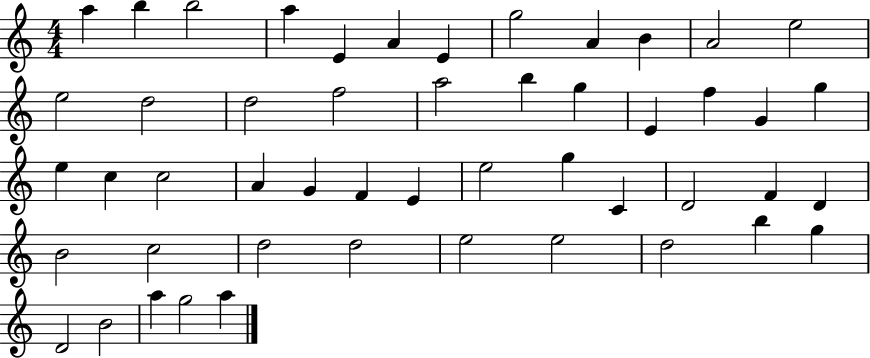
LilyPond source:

{
  \clef treble
  \numericTimeSignature
  \time 4/4
  \key c \major
  a''4 b''4 b''2 | a''4 e'4 a'4 e'4 | g''2 a'4 b'4 | a'2 e''2 | \break e''2 d''2 | d''2 f''2 | a''2 b''4 g''4 | e'4 f''4 g'4 g''4 | \break e''4 c''4 c''2 | a'4 g'4 f'4 e'4 | e''2 g''4 c'4 | d'2 f'4 d'4 | \break b'2 c''2 | d''2 d''2 | e''2 e''2 | d''2 b''4 g''4 | \break d'2 b'2 | a''4 g''2 a''4 | \bar "|."
}